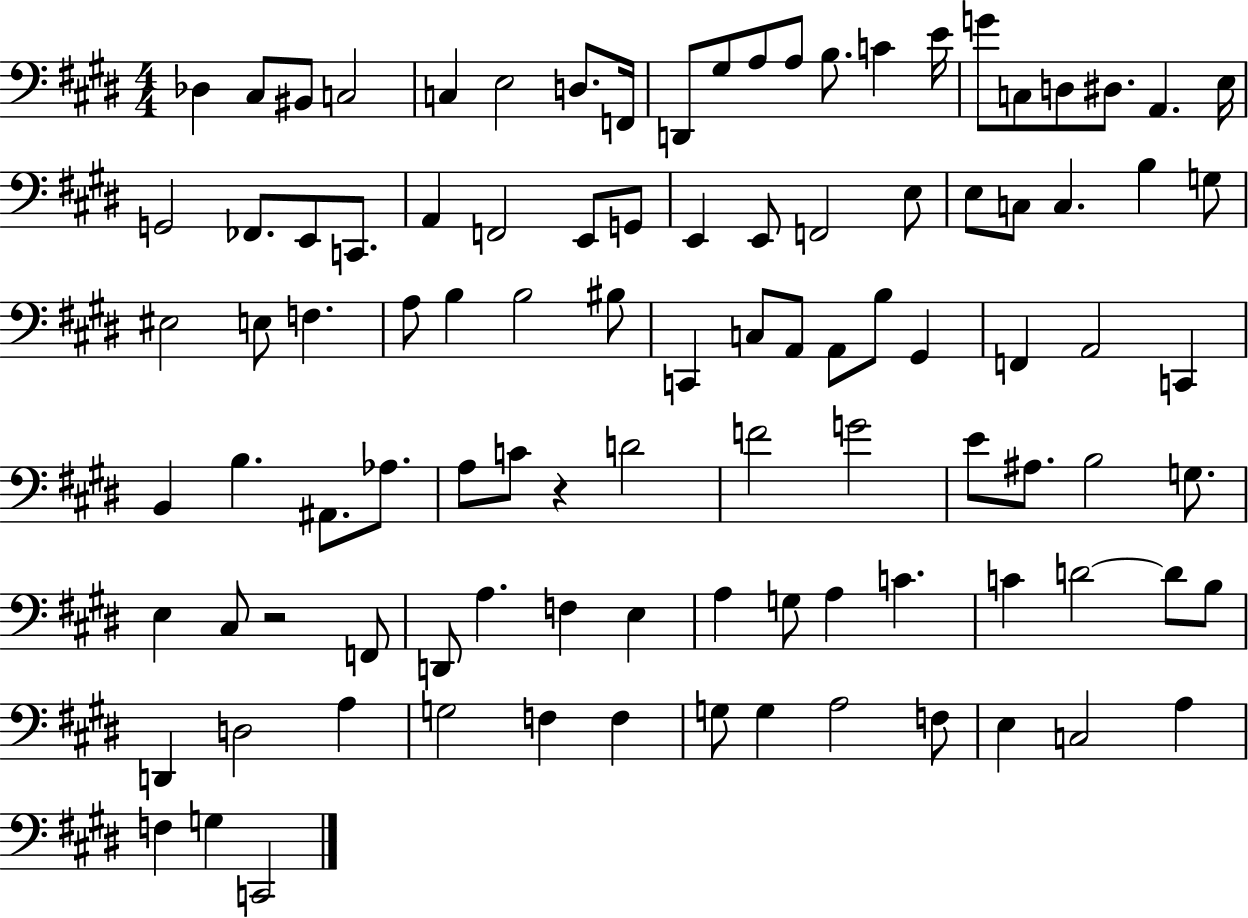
X:1
T:
M:4/4
L:1/8
K:E clef=bass
_D,2 C, ^B,, =C,4 | =C,2 E,4 =D,3/2 =F,,/2 | =D,, G, A, A, B,3/2 =C2 E/2 | =G =C, =D, ^D,3/2 A,,3 E,/2 |
=G,,4 _F,,3/2 E,, =C,,3/2 | A,,2 =F,,4 E,, =G,, | E,,2 E,, =F,,4 E, | E, =C, =C,3 B,2 =G, |
^E,4 =E, =F,3 | A, B,2 B,4 ^B, | =C,,2 =C, A,, A,, B, G,,2 | =F,,2 A,,4 =C,,2 |
B,,2 B,3 ^A,,3/2 _A,3/2 | A, =C z2 =D4 | =F4 =G4 | E ^A,3/2 B,4 =G,3/2 |
E,2 C, z4 =F,, | =D,, A,3 =F,2 E,2 | A,2 =G, A,2 =C3 | =C2 =D4- =D B, |
=D,,2 =D,4 A,2 | =G,4 =F,2 =F,2 | =G, =G,2 A,4 =F, | E,2 =C,4 A,2 |
=F,2 =G,2 =C,,4 |]